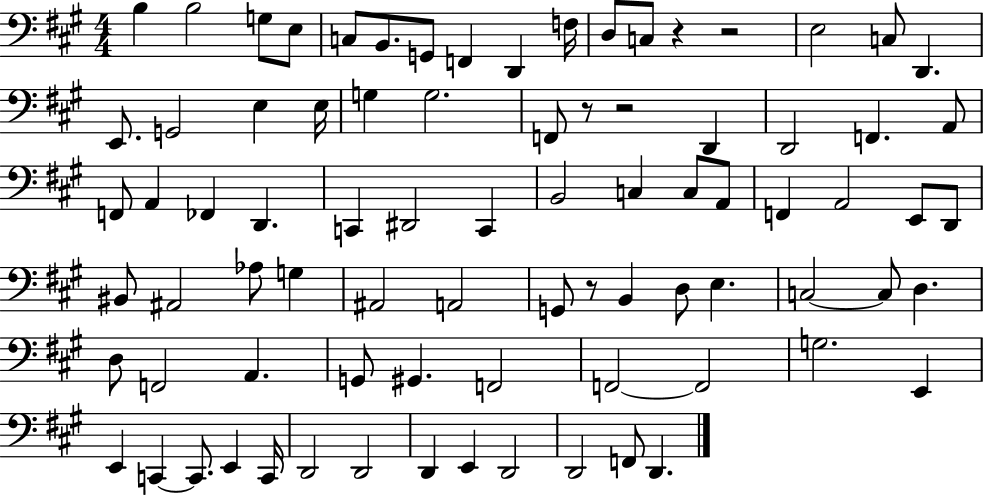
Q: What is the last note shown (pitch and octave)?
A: D2